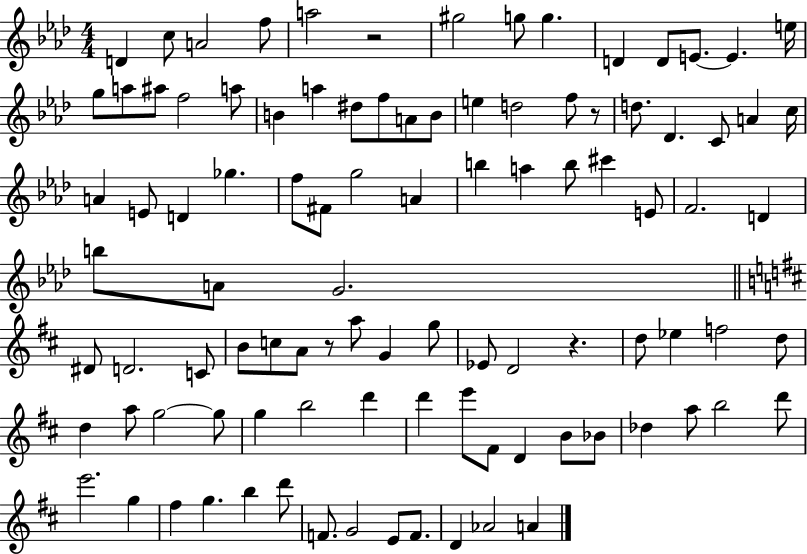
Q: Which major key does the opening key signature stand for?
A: Ab major